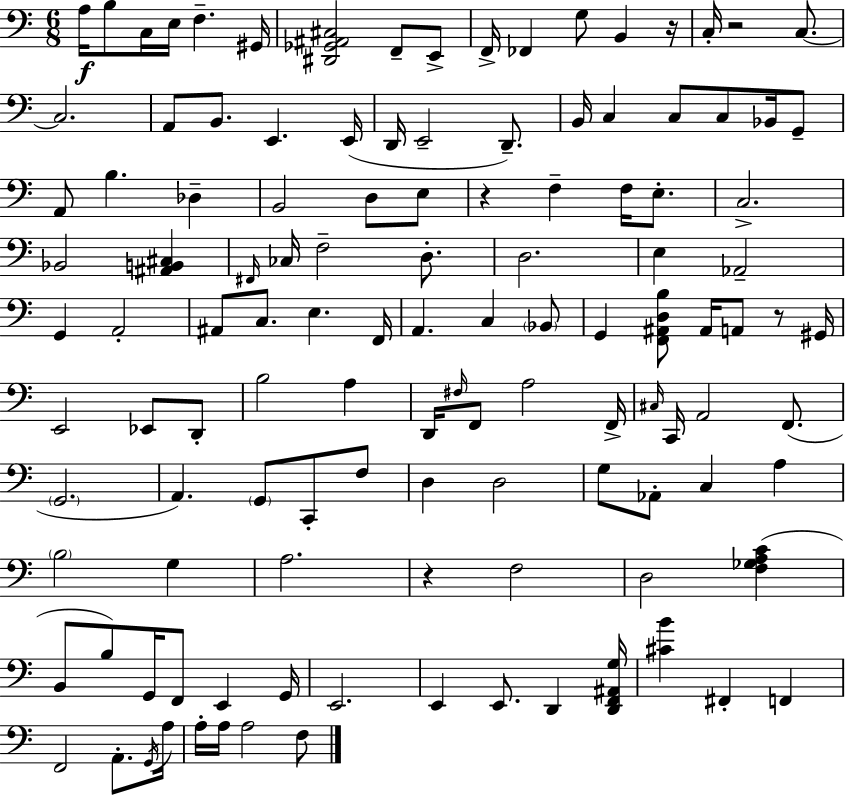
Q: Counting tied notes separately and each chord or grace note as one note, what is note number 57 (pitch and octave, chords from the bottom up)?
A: Bb2